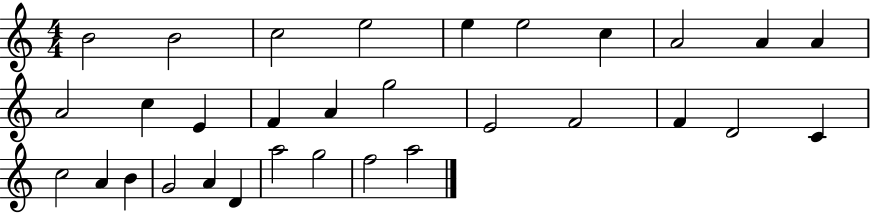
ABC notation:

X:1
T:
M:4/4
L:1/8
K:C
B4 B4 | c4 e4 | e2 e4 c2 | A4 A2 A2 |
A4 c2 E2 | F2 A2 g4 | E4 F4 | F2 D4 C2 |
c4 A2 B2 | G4 A2 D2 | a4 g4 | f4 a4 |]